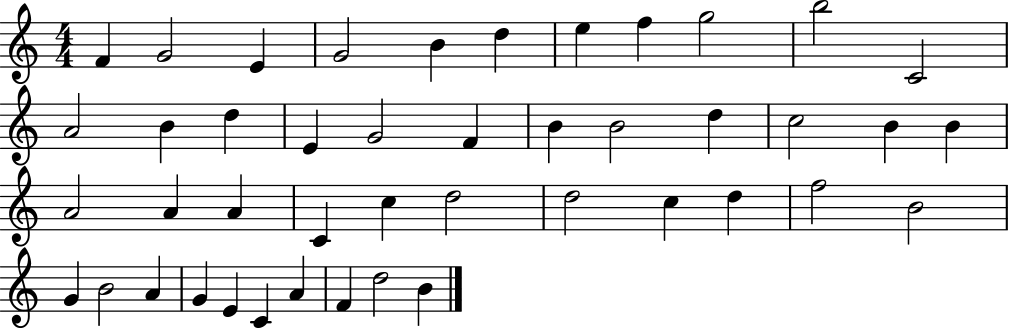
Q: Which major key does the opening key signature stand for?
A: C major